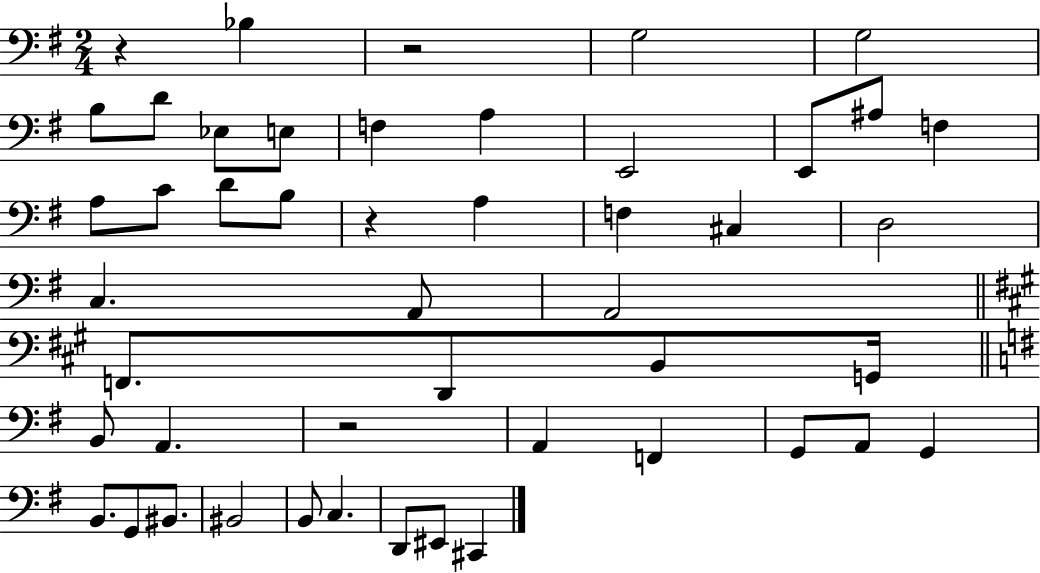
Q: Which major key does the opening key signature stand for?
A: G major